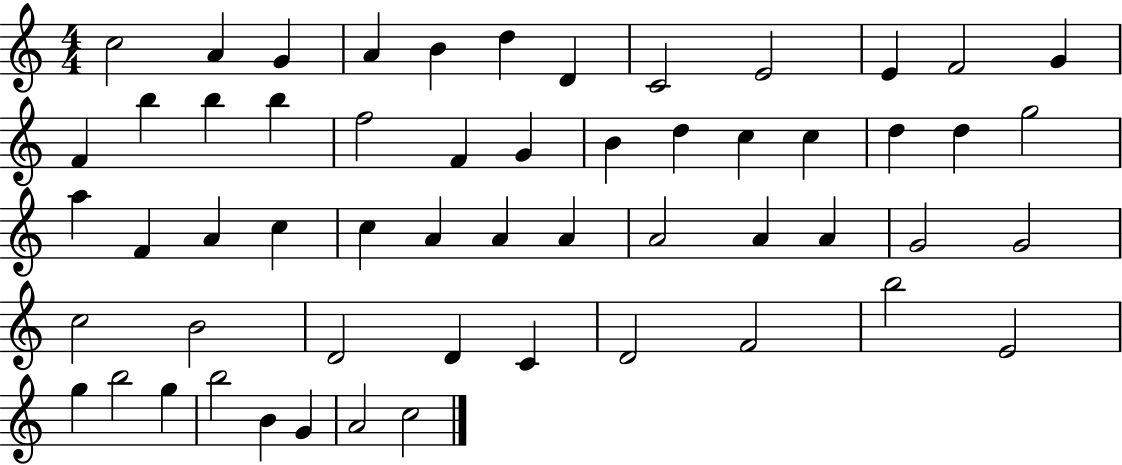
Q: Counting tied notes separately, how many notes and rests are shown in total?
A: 56